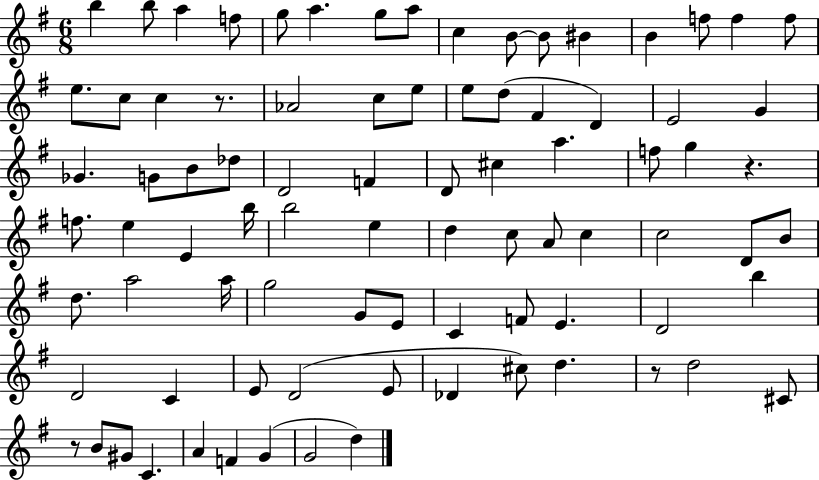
X:1
T:
M:6/8
L:1/8
K:G
b2 b a2 =f | g a3 g a | c2 B- B ^B2 | B2 =f =f2 =f |
e3/2 c c2 z3/2 | _A4 c e | e (d F2 D2) | E4 G2 |
_G3 =G B _d | D4 =F2 | D ^c2 a3 | =f g2 z3 |
=f3/2 e2 E2 b/2 | b4 e2 | d2 c A c2 | c4 D B |
d3/2 a4 a/2 | g4 G E | C2 =F E3 | D4 b2 |
D4 C2 | E (D4 E | _D2 ^c) =d3 | z d4 ^C |
z B ^G C3 | A2 =F2 (G2 | G4 d2) |]